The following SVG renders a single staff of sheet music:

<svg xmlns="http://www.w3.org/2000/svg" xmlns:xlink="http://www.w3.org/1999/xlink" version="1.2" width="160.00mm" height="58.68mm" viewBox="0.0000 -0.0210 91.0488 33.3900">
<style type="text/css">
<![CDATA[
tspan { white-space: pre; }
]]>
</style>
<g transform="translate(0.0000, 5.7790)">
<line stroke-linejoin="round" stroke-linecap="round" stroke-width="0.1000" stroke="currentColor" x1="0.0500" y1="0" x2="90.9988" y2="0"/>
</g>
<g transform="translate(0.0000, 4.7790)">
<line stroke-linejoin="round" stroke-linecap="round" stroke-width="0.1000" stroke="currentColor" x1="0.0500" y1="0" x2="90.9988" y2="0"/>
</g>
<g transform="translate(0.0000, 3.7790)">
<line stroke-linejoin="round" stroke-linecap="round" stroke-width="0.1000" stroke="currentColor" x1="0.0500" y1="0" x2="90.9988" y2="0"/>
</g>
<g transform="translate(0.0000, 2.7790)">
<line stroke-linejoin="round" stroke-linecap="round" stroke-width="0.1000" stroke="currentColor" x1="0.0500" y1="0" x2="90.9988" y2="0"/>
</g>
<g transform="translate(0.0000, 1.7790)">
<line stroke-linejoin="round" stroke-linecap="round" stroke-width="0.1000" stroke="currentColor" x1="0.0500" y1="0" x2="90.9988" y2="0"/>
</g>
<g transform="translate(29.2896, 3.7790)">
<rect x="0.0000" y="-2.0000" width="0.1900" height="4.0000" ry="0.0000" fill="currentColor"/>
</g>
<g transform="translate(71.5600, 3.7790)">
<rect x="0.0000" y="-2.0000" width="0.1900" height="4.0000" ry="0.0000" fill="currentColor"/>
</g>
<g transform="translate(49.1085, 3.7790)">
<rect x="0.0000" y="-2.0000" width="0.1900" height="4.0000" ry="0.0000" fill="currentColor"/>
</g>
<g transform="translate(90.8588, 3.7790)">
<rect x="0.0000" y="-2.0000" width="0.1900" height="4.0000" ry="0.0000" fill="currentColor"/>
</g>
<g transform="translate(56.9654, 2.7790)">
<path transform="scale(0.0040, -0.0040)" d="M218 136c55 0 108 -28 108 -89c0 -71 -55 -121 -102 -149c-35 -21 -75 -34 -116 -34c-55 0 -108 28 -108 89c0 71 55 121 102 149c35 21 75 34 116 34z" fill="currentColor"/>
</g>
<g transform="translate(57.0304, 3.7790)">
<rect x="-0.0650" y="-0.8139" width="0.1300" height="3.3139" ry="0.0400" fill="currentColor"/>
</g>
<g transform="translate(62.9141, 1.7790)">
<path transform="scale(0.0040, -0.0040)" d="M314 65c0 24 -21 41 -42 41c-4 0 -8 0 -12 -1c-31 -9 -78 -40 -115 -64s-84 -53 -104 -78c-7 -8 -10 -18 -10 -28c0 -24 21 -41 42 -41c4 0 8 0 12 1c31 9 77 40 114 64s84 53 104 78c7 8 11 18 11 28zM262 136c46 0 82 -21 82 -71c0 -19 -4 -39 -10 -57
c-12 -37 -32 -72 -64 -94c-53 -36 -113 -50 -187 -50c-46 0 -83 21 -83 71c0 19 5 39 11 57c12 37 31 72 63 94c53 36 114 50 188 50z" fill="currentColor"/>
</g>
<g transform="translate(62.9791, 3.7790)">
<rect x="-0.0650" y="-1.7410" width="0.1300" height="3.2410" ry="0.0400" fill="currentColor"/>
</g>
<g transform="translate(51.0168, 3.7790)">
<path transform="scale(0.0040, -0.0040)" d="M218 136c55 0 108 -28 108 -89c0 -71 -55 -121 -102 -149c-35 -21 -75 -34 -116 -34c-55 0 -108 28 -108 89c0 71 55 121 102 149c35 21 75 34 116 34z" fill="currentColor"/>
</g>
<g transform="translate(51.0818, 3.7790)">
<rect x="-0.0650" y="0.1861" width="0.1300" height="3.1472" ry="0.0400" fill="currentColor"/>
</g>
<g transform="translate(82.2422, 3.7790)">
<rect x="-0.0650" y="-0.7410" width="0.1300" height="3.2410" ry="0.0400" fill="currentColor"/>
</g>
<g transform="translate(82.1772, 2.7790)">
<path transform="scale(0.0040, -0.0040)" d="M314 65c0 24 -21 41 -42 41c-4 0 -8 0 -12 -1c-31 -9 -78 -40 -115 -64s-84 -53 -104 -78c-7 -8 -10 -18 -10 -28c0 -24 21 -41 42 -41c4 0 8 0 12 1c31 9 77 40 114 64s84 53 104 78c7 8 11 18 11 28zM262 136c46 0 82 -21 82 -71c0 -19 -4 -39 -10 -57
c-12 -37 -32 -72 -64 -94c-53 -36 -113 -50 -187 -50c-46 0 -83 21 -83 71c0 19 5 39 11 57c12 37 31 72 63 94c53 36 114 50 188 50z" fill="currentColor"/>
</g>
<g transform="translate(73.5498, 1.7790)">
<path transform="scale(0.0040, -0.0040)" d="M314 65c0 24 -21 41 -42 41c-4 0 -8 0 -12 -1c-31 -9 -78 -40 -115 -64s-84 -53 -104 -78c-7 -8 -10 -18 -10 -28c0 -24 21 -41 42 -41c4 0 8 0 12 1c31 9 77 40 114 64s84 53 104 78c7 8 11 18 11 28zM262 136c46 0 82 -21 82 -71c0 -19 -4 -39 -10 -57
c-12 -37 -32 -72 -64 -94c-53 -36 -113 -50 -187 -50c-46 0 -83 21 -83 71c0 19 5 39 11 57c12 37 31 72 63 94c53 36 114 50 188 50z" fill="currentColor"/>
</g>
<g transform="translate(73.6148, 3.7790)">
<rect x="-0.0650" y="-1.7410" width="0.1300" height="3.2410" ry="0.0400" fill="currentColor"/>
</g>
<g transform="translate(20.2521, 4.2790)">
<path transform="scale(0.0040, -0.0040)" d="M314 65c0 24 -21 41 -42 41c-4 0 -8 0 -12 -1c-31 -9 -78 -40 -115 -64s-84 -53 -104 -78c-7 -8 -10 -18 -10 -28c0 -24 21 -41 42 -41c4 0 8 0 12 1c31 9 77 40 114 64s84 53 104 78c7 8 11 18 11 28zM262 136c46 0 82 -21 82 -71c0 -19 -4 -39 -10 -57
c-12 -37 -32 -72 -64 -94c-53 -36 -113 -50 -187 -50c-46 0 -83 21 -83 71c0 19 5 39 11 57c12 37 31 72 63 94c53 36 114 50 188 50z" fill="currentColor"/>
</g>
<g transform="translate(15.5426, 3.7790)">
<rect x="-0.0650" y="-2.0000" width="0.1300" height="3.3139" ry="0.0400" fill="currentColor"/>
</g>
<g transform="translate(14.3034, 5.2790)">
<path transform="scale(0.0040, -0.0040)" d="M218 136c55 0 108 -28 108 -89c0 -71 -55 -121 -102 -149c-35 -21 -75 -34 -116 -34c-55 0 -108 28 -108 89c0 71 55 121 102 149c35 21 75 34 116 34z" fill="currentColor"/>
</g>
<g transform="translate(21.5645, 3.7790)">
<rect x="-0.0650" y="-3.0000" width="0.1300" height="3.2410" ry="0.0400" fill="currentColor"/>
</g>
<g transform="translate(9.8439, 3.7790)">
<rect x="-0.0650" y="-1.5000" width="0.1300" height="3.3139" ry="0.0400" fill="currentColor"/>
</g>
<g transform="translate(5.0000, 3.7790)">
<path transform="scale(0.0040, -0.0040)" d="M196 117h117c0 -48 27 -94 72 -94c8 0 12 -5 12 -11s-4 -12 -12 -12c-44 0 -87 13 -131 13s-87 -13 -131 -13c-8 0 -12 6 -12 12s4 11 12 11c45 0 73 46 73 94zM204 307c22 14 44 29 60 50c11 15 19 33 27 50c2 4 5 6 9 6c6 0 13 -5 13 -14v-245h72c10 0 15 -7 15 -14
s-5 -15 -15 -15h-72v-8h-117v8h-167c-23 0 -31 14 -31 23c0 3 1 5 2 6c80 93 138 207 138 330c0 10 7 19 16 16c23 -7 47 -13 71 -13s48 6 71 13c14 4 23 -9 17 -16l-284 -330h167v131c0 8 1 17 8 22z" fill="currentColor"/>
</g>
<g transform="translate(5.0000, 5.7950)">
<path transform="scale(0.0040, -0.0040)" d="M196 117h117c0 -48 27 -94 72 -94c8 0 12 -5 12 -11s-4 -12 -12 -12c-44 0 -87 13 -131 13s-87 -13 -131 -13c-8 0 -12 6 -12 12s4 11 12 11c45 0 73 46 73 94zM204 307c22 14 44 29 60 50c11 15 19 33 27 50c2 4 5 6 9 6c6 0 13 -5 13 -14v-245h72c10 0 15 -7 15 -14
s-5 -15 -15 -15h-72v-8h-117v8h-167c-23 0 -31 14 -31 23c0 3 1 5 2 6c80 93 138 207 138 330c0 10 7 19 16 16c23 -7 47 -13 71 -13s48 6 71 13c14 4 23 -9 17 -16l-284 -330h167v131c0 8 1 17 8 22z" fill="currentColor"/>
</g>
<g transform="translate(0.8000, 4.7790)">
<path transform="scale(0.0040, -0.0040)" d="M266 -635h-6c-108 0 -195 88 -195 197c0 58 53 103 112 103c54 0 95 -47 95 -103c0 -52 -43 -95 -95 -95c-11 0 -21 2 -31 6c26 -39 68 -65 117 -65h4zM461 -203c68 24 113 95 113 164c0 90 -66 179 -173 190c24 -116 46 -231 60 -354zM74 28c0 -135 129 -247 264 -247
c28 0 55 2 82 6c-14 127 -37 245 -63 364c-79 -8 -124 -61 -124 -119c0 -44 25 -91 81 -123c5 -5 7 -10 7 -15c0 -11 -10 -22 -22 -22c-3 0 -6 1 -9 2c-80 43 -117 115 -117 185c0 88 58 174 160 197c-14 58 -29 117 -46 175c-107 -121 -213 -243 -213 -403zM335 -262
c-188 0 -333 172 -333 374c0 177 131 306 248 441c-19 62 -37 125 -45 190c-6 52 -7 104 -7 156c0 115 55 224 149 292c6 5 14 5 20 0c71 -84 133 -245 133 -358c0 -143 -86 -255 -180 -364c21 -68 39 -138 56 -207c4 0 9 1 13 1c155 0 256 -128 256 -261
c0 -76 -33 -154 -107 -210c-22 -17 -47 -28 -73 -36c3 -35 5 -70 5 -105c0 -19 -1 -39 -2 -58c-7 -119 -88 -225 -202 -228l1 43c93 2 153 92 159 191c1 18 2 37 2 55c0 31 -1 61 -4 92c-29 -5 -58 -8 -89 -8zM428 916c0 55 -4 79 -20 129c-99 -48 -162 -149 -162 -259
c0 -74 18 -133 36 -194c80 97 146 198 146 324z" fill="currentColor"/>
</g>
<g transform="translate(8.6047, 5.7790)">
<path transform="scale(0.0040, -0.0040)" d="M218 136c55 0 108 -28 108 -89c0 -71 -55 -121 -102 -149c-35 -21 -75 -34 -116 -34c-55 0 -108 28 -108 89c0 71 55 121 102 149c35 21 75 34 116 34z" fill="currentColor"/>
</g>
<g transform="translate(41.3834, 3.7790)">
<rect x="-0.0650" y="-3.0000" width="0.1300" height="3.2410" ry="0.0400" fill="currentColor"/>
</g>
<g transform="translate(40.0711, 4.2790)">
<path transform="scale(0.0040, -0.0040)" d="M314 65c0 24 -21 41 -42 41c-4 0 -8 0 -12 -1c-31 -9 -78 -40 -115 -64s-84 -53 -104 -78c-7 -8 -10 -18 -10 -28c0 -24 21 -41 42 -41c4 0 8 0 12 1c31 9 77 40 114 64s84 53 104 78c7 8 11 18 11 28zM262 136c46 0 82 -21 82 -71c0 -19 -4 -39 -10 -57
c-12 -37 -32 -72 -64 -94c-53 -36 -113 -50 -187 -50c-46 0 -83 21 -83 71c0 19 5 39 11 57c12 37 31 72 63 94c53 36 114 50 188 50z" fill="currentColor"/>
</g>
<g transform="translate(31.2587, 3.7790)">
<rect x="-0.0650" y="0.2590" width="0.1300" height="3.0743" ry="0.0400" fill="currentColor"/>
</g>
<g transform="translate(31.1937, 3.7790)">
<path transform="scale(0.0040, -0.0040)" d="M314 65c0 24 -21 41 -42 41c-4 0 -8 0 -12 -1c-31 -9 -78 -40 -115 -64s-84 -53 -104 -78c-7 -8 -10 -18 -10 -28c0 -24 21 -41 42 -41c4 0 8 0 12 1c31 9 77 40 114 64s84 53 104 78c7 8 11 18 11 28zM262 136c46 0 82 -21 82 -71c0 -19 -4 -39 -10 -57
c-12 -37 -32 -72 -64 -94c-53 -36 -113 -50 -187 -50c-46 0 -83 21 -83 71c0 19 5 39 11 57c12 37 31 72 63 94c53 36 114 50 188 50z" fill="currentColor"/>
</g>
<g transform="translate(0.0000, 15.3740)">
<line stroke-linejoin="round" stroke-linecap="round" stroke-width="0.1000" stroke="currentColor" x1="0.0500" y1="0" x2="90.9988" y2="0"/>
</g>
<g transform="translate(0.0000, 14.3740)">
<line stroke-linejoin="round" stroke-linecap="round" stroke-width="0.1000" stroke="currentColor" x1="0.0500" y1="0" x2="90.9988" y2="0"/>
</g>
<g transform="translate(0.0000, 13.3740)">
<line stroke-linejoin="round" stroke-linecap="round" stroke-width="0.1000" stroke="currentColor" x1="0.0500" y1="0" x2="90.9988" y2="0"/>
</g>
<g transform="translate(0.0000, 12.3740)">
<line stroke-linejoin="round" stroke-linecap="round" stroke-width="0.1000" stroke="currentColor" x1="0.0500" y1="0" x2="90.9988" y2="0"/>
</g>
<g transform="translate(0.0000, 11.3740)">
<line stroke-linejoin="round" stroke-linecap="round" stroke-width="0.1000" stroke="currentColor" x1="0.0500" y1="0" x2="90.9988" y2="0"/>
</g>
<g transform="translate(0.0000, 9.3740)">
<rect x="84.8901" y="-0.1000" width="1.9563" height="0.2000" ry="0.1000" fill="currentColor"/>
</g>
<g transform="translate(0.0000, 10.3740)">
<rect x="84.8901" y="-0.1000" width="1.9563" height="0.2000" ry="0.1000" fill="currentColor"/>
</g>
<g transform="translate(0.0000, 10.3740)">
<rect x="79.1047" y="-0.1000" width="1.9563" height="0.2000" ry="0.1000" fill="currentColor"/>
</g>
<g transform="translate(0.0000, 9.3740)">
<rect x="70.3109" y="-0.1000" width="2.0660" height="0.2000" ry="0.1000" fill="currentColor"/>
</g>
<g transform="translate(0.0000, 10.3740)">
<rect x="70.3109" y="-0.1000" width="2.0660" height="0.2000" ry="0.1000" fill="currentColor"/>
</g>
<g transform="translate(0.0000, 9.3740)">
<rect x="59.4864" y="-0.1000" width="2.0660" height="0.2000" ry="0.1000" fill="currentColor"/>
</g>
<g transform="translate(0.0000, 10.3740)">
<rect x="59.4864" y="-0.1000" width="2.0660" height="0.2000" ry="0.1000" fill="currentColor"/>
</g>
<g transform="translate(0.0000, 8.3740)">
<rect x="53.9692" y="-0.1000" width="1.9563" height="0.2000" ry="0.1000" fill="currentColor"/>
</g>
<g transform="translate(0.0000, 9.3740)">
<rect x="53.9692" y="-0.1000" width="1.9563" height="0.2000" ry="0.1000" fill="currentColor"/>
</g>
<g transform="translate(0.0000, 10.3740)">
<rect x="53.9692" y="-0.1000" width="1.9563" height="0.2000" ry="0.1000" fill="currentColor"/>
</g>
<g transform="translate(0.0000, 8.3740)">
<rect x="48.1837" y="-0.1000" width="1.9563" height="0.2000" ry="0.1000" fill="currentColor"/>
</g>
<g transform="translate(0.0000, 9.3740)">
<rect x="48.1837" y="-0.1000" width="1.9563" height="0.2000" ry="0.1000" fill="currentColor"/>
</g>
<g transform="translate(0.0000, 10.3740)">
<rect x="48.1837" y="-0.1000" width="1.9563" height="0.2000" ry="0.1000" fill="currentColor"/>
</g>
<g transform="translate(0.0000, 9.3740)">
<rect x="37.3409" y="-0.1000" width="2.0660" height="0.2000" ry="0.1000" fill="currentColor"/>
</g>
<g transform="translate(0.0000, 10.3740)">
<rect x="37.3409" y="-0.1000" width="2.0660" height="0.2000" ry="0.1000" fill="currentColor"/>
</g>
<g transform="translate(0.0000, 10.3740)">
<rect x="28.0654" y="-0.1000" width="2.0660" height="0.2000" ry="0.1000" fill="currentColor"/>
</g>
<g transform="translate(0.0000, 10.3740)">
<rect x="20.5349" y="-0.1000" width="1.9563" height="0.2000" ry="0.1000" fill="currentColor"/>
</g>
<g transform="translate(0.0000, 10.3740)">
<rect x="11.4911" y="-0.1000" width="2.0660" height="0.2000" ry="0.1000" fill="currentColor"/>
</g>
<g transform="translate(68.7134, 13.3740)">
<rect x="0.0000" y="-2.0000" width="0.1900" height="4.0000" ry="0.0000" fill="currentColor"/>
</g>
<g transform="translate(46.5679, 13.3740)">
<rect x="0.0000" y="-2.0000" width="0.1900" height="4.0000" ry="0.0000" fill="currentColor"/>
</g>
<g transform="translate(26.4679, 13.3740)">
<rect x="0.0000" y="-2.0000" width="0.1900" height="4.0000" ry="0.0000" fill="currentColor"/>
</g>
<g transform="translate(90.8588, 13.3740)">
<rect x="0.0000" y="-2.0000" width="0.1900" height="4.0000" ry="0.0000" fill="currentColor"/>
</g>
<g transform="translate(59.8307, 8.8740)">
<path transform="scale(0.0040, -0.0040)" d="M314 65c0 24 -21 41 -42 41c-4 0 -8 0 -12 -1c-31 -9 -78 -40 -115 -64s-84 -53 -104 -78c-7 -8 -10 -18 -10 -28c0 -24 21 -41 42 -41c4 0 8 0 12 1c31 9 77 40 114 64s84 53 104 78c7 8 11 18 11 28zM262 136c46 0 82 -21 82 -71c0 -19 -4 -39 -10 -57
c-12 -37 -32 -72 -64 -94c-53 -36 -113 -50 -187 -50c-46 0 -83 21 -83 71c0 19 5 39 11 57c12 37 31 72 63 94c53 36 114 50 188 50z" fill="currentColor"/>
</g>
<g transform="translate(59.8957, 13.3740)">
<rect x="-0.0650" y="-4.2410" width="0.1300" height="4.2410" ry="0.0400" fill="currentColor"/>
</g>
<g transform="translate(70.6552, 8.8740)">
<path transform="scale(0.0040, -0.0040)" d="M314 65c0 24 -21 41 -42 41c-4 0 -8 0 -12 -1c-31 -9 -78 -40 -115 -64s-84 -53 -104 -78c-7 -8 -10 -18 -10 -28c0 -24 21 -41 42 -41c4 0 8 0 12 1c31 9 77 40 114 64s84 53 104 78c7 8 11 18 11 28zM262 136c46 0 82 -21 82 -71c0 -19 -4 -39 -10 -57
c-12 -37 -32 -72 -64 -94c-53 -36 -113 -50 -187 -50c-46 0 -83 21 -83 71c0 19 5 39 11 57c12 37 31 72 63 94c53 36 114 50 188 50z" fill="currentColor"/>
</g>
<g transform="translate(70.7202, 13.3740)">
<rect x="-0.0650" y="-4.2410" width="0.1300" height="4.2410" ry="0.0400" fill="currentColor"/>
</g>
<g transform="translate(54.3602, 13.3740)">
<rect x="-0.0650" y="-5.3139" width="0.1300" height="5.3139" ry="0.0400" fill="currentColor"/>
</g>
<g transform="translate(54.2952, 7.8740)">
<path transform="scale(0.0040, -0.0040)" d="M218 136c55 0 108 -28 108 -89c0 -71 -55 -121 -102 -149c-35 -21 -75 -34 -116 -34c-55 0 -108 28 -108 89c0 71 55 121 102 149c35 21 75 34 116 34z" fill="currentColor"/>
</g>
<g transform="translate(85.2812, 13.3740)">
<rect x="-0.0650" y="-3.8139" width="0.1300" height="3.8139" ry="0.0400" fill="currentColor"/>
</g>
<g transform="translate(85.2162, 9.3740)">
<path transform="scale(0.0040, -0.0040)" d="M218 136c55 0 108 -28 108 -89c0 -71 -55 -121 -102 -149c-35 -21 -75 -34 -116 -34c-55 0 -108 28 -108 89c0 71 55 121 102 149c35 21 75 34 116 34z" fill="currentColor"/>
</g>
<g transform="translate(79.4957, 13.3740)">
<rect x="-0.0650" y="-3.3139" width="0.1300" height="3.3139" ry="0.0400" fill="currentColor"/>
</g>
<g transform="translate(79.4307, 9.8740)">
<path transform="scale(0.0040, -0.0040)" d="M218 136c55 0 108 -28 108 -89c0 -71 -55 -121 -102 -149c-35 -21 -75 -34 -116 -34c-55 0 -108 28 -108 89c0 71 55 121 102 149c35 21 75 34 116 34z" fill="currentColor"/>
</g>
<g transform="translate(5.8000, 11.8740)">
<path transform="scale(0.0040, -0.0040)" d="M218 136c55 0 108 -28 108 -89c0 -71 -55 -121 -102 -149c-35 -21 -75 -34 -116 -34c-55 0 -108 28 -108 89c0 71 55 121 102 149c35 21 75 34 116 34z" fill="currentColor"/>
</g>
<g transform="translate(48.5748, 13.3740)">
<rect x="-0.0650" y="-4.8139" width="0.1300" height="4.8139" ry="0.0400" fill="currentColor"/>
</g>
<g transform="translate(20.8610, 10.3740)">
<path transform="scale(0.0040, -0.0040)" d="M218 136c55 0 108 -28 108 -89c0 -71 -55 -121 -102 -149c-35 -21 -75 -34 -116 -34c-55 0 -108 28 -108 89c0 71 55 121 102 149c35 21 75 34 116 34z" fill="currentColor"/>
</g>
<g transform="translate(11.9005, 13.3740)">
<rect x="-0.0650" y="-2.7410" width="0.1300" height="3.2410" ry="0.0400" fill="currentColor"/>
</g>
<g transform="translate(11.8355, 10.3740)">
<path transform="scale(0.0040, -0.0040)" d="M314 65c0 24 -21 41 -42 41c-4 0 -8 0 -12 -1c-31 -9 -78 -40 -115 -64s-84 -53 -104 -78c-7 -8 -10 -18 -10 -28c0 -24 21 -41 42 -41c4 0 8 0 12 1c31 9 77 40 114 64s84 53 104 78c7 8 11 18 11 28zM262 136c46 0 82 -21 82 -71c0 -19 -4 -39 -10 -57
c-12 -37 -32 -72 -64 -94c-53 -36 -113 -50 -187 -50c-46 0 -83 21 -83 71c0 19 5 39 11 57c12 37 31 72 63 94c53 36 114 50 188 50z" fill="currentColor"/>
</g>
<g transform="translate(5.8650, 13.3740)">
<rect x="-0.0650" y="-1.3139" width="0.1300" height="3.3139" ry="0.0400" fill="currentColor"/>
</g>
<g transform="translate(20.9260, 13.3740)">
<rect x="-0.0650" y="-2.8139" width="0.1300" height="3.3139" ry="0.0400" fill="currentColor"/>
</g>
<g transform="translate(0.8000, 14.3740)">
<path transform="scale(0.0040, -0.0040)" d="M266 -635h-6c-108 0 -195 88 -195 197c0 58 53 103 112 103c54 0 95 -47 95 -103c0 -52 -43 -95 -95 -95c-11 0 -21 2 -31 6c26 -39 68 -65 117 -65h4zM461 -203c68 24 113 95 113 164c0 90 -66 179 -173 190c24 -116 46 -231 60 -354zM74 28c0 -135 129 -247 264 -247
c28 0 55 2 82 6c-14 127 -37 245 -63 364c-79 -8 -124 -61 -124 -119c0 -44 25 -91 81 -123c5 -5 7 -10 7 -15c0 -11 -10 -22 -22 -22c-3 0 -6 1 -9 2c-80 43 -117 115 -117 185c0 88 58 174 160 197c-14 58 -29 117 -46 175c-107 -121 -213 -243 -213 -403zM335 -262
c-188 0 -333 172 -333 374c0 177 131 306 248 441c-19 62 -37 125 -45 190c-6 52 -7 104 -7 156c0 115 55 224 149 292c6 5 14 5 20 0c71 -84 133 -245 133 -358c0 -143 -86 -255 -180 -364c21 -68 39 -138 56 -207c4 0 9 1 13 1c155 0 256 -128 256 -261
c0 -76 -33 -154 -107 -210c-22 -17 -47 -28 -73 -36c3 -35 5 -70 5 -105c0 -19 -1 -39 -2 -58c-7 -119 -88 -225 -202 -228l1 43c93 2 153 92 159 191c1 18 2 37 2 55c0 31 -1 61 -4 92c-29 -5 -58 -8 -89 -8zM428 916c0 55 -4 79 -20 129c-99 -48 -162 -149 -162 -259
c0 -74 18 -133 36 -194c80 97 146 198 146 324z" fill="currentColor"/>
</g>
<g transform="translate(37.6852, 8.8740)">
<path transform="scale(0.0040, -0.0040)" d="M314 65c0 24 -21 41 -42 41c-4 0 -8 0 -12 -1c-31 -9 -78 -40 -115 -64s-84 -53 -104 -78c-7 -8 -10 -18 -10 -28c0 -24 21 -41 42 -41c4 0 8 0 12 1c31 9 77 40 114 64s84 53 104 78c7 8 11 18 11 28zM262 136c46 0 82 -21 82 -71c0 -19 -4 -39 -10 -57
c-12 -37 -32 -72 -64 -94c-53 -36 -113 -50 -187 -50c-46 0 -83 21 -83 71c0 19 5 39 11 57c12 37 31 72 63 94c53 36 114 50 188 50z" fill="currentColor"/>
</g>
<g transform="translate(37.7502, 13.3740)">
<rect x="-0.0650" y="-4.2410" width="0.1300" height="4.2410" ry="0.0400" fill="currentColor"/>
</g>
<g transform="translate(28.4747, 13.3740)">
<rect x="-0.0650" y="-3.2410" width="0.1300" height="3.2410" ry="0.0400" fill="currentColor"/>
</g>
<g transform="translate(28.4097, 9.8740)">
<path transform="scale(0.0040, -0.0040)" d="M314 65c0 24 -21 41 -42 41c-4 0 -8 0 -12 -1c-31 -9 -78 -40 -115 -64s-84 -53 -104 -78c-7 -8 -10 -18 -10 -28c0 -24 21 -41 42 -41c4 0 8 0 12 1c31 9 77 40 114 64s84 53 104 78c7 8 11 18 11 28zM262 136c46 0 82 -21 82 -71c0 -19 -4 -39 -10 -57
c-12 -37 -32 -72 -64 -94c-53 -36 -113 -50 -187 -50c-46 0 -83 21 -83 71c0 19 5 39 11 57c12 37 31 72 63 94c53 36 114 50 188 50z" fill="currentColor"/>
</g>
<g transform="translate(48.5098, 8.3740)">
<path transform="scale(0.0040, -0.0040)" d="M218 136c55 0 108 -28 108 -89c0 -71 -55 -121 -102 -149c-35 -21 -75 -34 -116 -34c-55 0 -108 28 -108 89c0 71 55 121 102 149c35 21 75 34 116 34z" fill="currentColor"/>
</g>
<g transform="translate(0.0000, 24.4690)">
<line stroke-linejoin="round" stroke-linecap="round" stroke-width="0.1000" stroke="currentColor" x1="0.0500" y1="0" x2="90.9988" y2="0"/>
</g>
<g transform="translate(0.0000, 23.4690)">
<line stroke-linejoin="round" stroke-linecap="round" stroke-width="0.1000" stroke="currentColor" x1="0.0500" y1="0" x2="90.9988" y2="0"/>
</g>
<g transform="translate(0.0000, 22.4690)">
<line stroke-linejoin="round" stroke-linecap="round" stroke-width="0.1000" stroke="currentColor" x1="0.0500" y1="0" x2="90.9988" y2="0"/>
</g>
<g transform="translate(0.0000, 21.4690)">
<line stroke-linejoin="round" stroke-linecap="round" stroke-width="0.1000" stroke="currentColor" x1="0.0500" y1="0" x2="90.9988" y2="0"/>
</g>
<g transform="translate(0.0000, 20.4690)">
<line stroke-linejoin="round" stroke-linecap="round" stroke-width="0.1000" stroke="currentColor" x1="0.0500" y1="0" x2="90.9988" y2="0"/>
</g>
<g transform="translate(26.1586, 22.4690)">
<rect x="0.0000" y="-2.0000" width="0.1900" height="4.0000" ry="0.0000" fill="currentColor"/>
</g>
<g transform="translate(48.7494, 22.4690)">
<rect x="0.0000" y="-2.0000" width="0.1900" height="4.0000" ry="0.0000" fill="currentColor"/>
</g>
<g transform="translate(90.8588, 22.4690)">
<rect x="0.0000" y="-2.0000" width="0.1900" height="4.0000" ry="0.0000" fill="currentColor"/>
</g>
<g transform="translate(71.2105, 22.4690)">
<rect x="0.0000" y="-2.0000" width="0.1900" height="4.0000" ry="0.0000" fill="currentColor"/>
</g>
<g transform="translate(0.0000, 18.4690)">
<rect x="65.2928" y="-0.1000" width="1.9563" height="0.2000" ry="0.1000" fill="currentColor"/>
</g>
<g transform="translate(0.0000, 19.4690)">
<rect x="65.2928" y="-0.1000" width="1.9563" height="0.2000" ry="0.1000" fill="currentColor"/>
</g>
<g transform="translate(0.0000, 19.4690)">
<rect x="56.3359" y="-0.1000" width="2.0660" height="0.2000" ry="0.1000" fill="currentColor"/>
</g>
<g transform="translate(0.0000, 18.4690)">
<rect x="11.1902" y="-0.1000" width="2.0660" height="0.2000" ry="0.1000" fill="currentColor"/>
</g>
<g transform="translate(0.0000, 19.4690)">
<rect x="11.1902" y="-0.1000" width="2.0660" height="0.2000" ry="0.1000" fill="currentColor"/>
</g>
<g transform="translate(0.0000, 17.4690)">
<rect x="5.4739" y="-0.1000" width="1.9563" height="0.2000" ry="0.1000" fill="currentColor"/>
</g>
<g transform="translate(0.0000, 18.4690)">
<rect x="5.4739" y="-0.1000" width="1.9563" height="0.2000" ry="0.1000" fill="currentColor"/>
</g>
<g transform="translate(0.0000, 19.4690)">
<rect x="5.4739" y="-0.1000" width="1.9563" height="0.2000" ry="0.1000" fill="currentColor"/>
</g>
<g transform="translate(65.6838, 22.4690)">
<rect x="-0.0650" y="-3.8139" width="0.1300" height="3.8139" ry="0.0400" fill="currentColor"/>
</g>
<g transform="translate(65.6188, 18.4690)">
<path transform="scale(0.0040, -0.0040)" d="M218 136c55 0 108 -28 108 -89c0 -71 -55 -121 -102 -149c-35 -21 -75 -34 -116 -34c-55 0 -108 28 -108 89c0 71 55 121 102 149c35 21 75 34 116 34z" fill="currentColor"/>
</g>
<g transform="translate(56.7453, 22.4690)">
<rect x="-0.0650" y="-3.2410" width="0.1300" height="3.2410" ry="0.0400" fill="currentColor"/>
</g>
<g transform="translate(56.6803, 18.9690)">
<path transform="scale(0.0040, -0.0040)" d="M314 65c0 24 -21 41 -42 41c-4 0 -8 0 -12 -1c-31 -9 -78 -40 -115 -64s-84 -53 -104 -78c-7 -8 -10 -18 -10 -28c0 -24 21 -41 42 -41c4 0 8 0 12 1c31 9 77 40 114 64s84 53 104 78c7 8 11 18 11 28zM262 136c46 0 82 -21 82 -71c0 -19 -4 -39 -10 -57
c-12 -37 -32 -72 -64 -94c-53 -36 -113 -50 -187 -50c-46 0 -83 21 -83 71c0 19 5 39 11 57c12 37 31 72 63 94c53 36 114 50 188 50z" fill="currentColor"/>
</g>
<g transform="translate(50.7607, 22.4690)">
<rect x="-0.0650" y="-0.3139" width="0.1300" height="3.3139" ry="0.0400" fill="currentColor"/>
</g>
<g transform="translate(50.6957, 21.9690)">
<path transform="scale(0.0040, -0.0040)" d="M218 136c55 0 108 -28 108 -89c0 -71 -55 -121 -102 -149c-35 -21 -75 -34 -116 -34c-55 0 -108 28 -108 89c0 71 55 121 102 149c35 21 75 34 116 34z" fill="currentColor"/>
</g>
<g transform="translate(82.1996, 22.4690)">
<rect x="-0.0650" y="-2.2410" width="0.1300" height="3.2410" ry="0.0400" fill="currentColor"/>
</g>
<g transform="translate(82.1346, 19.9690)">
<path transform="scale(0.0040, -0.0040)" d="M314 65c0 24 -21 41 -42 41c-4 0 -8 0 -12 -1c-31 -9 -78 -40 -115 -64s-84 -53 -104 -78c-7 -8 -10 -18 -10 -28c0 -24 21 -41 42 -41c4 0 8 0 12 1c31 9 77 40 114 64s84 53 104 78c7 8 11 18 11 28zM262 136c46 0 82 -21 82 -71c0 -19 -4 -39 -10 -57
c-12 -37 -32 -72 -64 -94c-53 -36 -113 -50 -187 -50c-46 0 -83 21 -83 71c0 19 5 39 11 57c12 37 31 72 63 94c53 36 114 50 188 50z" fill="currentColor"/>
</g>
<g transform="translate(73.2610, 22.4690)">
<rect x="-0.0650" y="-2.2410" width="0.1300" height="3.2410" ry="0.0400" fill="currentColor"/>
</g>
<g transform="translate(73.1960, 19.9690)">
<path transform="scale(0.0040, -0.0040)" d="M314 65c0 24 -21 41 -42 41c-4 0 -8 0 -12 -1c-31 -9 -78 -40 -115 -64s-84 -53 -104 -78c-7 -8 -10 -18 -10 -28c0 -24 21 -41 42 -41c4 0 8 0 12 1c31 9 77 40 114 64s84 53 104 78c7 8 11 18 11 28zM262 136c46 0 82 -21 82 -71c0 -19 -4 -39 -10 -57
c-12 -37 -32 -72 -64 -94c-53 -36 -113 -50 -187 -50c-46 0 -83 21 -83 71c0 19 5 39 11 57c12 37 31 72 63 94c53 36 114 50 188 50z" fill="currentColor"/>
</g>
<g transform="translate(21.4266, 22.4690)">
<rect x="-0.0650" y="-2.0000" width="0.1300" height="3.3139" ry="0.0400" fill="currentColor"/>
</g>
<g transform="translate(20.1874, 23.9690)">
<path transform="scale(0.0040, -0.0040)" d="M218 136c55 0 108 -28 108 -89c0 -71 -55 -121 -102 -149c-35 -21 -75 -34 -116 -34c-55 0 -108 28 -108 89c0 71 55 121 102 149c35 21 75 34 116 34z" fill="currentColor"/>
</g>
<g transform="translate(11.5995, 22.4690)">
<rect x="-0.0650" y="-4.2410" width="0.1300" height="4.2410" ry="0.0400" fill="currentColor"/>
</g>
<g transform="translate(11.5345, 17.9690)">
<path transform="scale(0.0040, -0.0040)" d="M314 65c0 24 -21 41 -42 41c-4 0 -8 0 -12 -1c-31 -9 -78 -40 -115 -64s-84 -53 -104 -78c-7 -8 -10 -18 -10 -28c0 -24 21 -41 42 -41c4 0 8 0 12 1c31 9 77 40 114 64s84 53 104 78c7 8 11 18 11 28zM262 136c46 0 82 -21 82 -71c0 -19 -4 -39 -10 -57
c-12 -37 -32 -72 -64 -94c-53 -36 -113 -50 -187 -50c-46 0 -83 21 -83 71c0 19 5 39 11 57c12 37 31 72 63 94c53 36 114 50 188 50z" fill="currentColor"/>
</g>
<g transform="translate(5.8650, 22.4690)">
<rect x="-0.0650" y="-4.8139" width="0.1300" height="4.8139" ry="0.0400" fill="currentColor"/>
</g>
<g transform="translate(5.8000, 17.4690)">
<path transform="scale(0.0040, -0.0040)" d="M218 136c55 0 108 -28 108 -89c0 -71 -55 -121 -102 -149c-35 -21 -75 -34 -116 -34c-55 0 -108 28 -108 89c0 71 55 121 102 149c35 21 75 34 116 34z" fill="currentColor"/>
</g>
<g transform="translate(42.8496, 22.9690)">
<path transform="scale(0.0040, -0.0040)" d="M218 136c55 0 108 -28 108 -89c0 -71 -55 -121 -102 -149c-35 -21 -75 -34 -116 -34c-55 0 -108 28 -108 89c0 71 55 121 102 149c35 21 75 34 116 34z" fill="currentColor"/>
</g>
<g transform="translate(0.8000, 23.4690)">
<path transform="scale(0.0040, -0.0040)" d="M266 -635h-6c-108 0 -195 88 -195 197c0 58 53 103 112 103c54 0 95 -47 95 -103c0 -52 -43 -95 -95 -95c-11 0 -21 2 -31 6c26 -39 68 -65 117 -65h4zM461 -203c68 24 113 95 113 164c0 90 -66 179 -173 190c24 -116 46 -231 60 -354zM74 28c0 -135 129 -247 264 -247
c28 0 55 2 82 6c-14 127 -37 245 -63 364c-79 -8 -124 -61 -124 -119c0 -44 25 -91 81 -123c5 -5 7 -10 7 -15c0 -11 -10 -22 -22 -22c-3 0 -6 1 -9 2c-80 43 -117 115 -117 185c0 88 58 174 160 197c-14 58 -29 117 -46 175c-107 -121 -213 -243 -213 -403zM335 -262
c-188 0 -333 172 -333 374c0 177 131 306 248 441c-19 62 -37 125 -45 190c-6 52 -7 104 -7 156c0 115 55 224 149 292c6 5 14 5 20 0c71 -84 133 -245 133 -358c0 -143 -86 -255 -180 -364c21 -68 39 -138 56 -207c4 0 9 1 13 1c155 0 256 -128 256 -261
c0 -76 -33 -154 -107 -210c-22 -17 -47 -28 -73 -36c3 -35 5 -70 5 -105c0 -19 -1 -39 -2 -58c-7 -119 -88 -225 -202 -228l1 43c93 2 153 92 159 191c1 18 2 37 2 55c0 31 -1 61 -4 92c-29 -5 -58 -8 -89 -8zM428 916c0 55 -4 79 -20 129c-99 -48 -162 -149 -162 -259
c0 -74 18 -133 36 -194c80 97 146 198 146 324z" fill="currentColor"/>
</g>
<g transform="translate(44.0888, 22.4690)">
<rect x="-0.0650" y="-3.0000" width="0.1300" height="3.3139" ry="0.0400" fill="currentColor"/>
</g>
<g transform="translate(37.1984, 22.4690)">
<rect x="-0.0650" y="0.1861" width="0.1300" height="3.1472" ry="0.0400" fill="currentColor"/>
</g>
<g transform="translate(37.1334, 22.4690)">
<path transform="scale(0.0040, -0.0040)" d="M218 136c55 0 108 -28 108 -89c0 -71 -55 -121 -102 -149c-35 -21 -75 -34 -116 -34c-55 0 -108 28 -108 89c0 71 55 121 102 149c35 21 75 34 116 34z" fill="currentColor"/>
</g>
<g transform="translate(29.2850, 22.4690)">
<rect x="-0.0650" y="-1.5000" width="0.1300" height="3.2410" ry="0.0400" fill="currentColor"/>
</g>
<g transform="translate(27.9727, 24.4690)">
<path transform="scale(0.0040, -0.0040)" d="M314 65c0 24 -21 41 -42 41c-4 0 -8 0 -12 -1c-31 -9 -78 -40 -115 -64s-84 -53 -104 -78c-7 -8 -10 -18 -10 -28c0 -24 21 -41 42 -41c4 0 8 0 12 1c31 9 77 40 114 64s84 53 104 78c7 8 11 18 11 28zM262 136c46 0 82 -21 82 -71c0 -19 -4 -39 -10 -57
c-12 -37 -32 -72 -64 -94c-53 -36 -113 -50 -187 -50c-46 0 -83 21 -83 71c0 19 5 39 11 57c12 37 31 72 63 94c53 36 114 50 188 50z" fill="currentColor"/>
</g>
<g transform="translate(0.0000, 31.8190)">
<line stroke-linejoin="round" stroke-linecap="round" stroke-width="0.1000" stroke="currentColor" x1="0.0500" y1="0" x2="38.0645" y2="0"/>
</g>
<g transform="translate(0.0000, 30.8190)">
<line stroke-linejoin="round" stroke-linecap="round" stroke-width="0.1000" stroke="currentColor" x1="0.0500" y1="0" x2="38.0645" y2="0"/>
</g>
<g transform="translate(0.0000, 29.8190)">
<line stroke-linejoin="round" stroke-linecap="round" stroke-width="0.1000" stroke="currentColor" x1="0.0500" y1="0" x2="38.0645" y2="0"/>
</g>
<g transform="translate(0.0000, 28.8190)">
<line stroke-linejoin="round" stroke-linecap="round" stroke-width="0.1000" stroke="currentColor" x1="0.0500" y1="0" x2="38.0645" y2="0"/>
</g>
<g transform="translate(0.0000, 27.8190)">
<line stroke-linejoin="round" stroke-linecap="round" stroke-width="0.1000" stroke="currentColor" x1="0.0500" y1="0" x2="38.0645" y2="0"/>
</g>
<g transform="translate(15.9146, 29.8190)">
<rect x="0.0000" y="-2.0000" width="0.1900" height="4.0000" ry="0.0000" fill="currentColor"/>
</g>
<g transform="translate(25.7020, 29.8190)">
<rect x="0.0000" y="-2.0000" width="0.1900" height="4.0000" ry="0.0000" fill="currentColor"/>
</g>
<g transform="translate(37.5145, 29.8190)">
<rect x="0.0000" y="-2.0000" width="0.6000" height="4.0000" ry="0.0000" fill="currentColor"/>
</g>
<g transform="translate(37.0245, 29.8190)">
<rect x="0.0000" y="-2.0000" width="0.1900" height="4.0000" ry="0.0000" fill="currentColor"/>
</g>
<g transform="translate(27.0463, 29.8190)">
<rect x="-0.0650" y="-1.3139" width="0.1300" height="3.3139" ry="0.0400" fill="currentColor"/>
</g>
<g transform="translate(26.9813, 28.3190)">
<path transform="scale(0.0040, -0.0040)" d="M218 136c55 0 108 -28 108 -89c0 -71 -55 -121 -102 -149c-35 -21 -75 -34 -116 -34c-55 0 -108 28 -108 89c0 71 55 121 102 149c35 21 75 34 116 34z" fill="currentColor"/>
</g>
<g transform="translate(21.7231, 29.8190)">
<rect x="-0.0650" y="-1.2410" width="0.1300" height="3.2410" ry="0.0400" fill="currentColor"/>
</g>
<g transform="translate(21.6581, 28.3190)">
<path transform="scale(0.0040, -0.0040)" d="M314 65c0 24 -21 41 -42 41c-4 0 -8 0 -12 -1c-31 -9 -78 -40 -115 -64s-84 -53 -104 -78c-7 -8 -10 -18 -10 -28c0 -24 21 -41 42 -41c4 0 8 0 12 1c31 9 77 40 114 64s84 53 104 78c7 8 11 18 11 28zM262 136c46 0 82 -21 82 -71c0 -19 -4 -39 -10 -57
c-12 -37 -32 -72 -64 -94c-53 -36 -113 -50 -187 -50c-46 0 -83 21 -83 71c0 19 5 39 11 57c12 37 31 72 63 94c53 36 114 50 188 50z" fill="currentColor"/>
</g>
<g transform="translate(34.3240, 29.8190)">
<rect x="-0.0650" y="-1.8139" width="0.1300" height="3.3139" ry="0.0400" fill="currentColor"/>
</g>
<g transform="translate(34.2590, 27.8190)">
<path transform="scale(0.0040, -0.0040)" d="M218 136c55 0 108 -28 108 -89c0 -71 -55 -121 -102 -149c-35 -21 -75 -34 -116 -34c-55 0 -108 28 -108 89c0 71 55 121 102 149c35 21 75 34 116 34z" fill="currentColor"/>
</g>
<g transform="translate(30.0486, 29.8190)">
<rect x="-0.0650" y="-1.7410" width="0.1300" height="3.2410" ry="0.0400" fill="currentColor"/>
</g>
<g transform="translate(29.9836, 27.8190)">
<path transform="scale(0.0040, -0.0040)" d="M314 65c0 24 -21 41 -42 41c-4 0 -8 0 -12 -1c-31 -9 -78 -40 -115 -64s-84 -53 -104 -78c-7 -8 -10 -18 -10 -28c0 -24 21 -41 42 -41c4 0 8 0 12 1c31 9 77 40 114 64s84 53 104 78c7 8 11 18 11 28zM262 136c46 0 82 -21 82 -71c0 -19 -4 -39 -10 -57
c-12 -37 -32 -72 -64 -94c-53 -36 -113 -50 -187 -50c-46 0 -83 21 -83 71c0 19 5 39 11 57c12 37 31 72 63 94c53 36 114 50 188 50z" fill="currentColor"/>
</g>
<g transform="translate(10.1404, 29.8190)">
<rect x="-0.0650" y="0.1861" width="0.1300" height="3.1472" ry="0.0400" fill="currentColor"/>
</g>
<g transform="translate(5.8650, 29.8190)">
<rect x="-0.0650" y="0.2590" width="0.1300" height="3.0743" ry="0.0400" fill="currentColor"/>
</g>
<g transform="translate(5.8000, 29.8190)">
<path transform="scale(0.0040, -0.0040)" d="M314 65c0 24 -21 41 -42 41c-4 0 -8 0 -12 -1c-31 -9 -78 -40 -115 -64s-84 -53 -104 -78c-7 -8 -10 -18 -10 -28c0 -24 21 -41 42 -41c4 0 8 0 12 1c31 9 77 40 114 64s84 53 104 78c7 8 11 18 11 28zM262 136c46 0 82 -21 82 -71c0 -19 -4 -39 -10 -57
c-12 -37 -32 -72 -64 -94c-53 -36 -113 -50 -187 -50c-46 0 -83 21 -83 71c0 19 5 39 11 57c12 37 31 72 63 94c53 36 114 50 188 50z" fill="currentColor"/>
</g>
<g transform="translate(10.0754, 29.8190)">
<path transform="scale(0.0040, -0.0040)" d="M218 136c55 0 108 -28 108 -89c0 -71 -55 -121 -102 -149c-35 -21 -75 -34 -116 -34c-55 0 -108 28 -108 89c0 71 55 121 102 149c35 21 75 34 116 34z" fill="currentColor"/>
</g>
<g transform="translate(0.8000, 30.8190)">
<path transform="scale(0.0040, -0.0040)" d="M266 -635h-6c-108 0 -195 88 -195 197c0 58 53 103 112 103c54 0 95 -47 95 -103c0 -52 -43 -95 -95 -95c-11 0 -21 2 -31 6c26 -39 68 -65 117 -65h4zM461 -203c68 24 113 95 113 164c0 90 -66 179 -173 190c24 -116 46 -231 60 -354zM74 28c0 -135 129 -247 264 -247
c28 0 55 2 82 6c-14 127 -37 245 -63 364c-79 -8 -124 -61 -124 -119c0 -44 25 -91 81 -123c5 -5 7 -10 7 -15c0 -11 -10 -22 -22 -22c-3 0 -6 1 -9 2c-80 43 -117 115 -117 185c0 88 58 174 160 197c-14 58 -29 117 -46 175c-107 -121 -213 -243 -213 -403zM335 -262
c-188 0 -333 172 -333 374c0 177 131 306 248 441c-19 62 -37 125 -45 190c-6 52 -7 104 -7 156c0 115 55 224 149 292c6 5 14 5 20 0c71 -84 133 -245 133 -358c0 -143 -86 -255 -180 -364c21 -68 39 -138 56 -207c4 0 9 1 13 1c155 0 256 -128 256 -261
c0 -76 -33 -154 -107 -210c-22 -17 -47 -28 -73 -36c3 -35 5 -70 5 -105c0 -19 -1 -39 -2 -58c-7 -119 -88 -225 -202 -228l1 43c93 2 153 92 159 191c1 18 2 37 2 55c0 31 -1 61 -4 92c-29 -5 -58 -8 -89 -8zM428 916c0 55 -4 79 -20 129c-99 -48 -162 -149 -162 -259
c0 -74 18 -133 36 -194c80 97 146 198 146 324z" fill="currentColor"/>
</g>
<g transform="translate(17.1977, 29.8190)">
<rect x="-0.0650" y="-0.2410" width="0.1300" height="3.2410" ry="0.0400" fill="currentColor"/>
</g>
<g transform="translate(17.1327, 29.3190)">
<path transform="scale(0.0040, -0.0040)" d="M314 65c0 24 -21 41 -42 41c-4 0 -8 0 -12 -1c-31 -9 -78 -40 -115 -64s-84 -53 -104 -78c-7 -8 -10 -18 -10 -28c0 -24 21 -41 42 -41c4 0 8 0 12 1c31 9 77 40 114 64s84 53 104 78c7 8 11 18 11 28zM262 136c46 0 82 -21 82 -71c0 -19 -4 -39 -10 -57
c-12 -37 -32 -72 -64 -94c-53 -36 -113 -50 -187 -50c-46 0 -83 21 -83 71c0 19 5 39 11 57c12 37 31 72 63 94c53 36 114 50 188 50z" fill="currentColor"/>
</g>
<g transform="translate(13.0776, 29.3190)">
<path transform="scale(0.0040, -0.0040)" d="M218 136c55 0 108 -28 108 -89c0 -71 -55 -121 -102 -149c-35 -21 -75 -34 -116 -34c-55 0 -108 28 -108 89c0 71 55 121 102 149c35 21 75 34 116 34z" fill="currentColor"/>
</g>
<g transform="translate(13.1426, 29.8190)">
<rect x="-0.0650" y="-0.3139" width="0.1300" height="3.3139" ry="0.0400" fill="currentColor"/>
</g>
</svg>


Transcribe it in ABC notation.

X:1
T:
M:4/4
L:1/8
K:C
E2 F2 A4 | B4 A4 | B2 d2 f4 | f4 d4 |
e2 a4 a2 | b4 d'4 | e'2 f'2 d'4 | d'4 b2 c'2 |
e'2 d'4 F2 | E4 B2 A2 | c2 b4 c'2 | g4 g4 |
B4 B2 c2 | c4 e4 | e2 f4 f2 |]